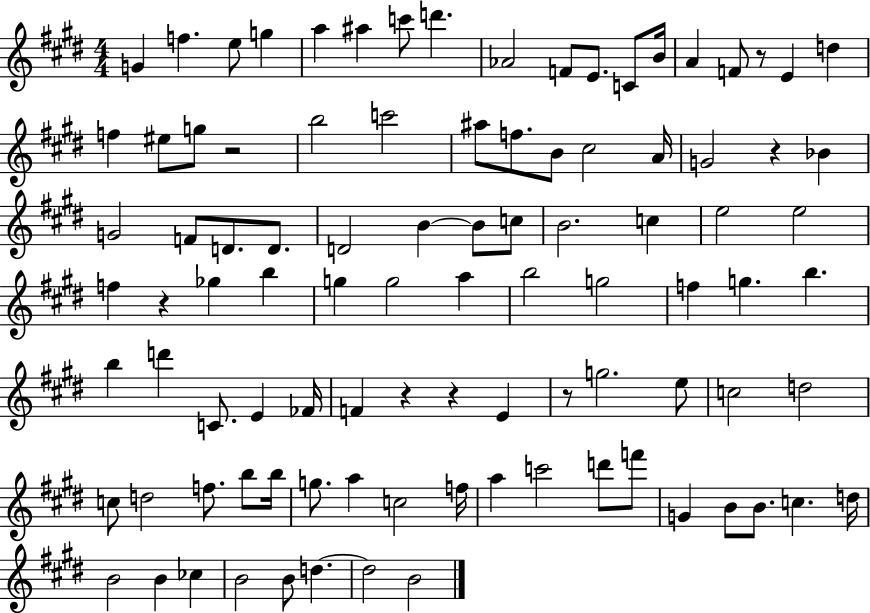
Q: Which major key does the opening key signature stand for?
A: E major